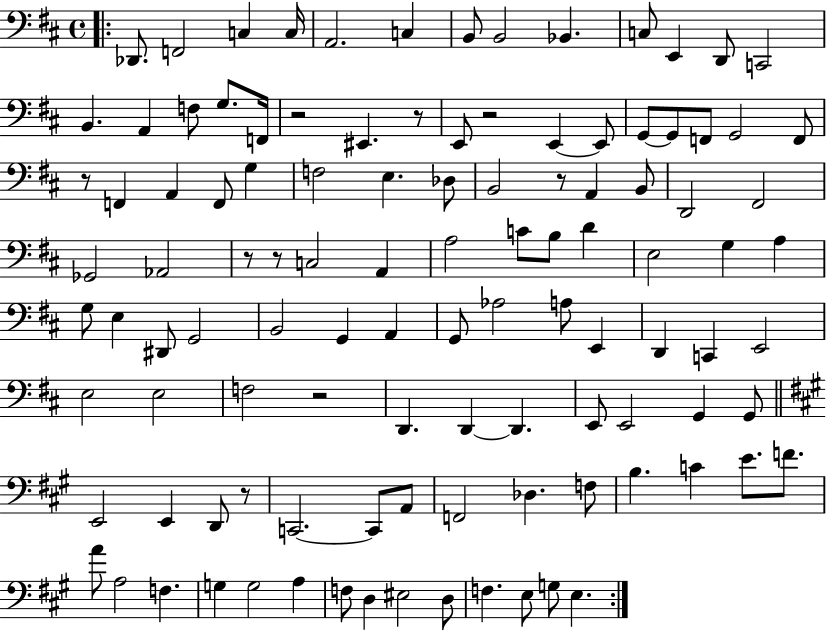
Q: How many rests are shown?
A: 9